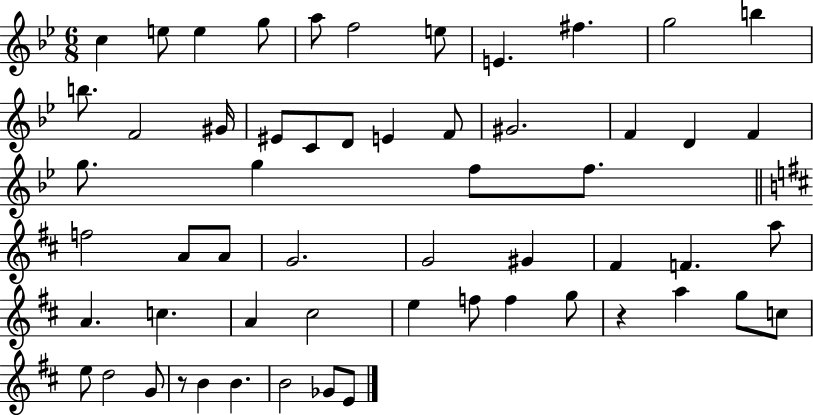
X:1
T:
M:6/8
L:1/8
K:Bb
c2 =e =e2 g | a f4 =e | =E3 ^f3 | g4 =b2 |
=b3/2 F4 ^G/2 | ^E C D =E2 F | ^G6 | F2 D2 F2 |
g3/2 g2 f f3/2 ||
K:Bm
=f4 A A | G6 | G4 ^G2 | F2 =F3 a |
A3 =c3 | A2 c4 | e2 =f =f2 g | z2 a2 g =c |
e d4 G | z B2 B3 | B4 _G E |]